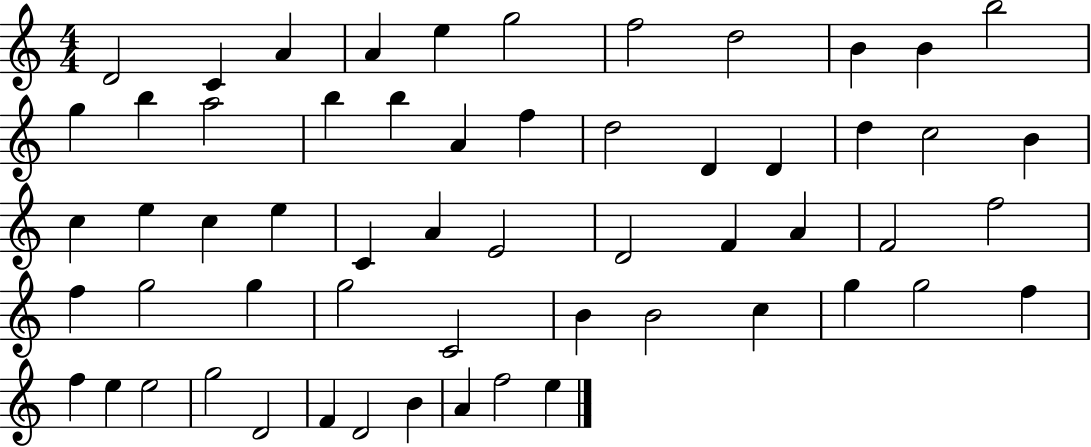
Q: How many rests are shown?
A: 0